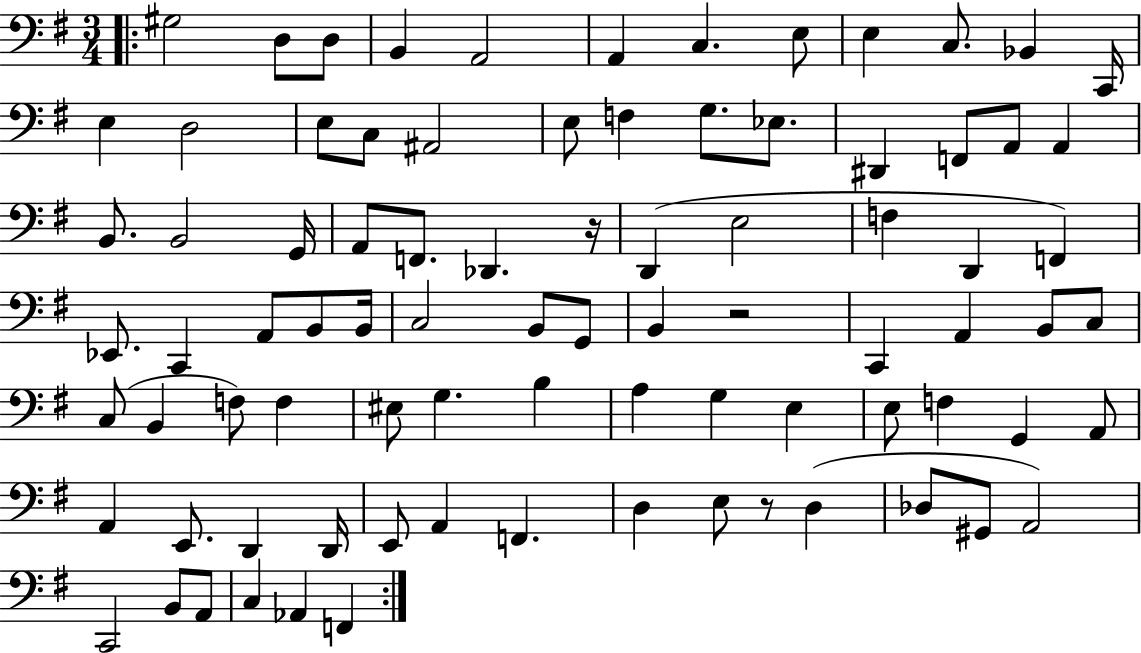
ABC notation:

X:1
T:
M:3/4
L:1/8
K:G clef=bass
|: ^G,4 D, D, | B,,2 A,,4 | A,,2 C,3 E, | E,2 C,3/2 _B,,2 C,,/2 |
E,2 D,4 | E, C, ^A,,4 | E, =F,2 G,3/2 _E,3/2 | ^D,,2 =F,, A,, A,,2 |
B,,3/2 B,,4 G,,/2 | A,, =F,,3/2 _D,,3 z/2 | (D,,2 E,4 | =F,2 D,,2 =F,,2) |
_E,,3/2 C,,2 A,, B,, B,,/2 | C,4 B,, G,, | B,,2 z4 | C,,2 A,,2 B,, C, |
(C, B,,2 =F,) =F,2 | ^E, G,3 B,2 | A,2 G,2 E,2 | E, =F,2 G,,2 A,, |
A,,2 E,,3/2 D,,2 D,,/2 | E,, A,,2 =F,,3 | D,2 E, z (D,2 | _D, ^G,, A,,4) |
C,,4 B,, A,, | C,2 _A,,2 =F,,2 :|